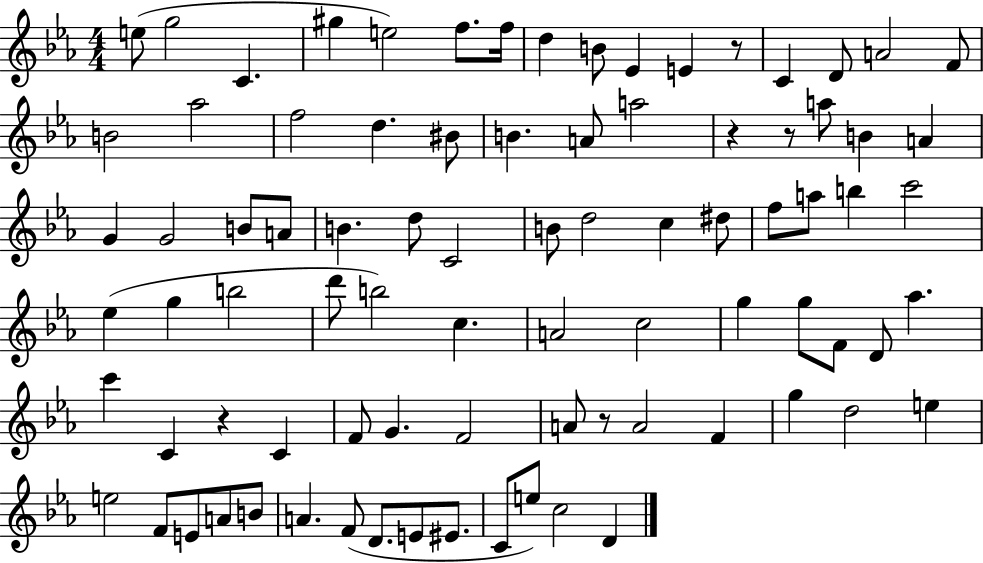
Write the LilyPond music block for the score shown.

{
  \clef treble
  \numericTimeSignature
  \time 4/4
  \key ees \major
  e''8( g''2 c'4. | gis''4 e''2) f''8. f''16 | d''4 b'8 ees'4 e'4 r8 | c'4 d'8 a'2 f'8 | \break b'2 aes''2 | f''2 d''4. bis'8 | b'4. a'8 a''2 | r4 r8 a''8 b'4 a'4 | \break g'4 g'2 b'8 a'8 | b'4. d''8 c'2 | b'8 d''2 c''4 dis''8 | f''8 a''8 b''4 c'''2 | \break ees''4( g''4 b''2 | d'''8 b''2) c''4. | a'2 c''2 | g''4 g''8 f'8 d'8 aes''4. | \break c'''4 c'4 r4 c'4 | f'8 g'4. f'2 | a'8 r8 a'2 f'4 | g''4 d''2 e''4 | \break e''2 f'8 e'8 a'8 b'8 | a'4. f'8( d'8. e'8 eis'8. | c'8 e''8) c''2 d'4 | \bar "|."
}